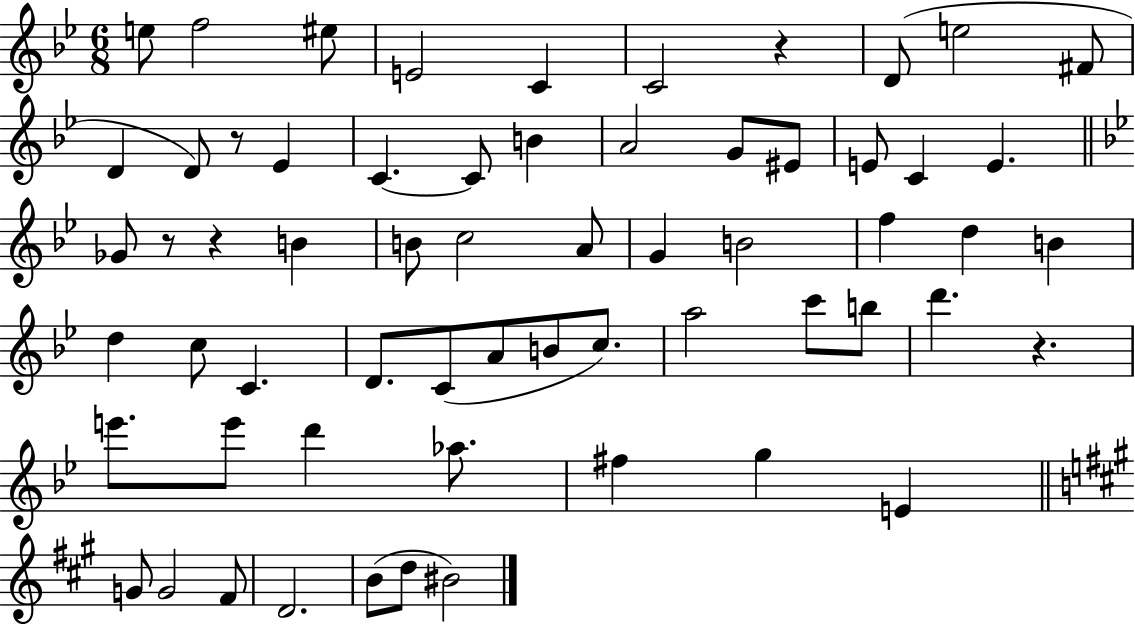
E5/e F5/h E#5/e E4/h C4/q C4/h R/q D4/e E5/h F#4/e D4/q D4/e R/e Eb4/q C4/q. C4/e B4/q A4/h G4/e E#4/e E4/e C4/q E4/q. Gb4/e R/e R/q B4/q B4/e C5/h A4/e G4/q B4/h F5/q D5/q B4/q D5/q C5/e C4/q. D4/e. C4/e A4/e B4/e C5/e. A5/h C6/e B5/e D6/q. R/q. E6/e. E6/e D6/q Ab5/e. F#5/q G5/q E4/q G4/e G4/h F#4/e D4/h. B4/e D5/e B#4/h